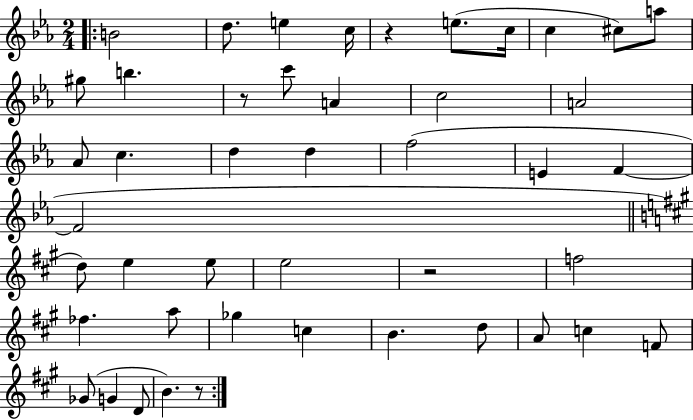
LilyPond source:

{
  \clef treble
  \numericTimeSignature
  \time 2/4
  \key ees \major
  \repeat volta 2 { \bar ".|:" b'2 | d''8. e''4 c''16 | r4 e''8.( c''16 | c''4 cis''8) a''8 | \break gis''8 b''4. | r8 c'''8 a'4 | c''2 | a'2 | \break aes'8 c''4. | d''4 d''4 | f''2( | e'4 f'4~ | \break f'2 | \bar "||" \break \key a \major d''8) e''4 e''8 | e''2 | r2 | f''2 | \break fes''4. a''8 | ges''4 c''4 | b'4. d''8 | a'8 c''4 f'8 | \break ges'8( g'4 d'8 | b'4.) r8 | }
}